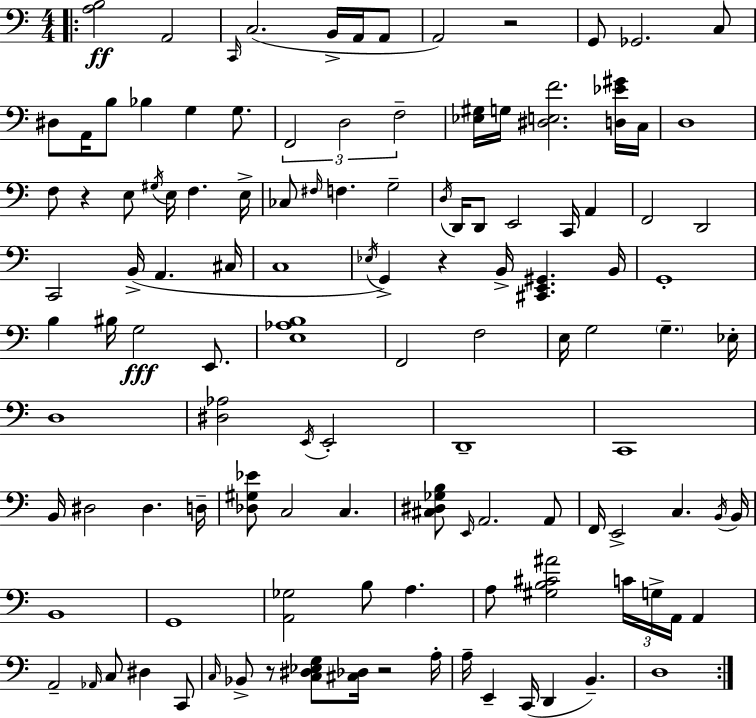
[A3,B3]/h A2/h {C2/s} C3/h. B2/s A2/s A2/e A2/h R/h G2/e Gb2/h. C3/e D#3/e A2/s B3/e Bb3/q G3/q G3/e. 3(F2/h D3/h F3/h) [Eb3,G#3]/s G3/s [D#3,E3,F4]/h. [D3,Eb4,G#4]/s C3/s D3/w F3/e R/q E3/e {G#3/s} E3/s F3/q. E3/s Cb3/e {F#3/s} F3/q. G3/h {D3/s} D2/s D2/e E2/h C2/s A2/q F2/h D2/h C2/h B2/s A2/q. C#3/s C3/w {Eb3/s} G2/q R/q B2/s [C#2,E2,G#2]/q. B2/s G2/w B3/q B#3/s G3/h E2/e. [E3,Ab3,B3]/w F2/h F3/h E3/s G3/h G3/q. Eb3/s D3/w [D#3,Ab3]/h {E2/s} E2/h D2/w C2/w B2/s D#3/h D#3/q. D3/s [Db3,G#3,Eb4]/e C3/h C3/q. [C#3,D#3,Gb3,B3]/e {E2/s} A2/h. A2/e F2/s E2/h C3/q. {B2/s} B2/s B2/w G2/w [A2,Gb3]/h B3/e A3/q. A3/e [G#3,B3,C#4,A#4]/h 3(C4/s G3/s A2/s) A2/q A2/h {Ab2/s} C3/e D#3/q C2/e {C3/s} Bb2/e R/e [C3,D#3,Eb3,G3]/e [C#3,Db3]/s R/h A3/s A3/s E2/q C2/s D2/q B2/q. D3/w